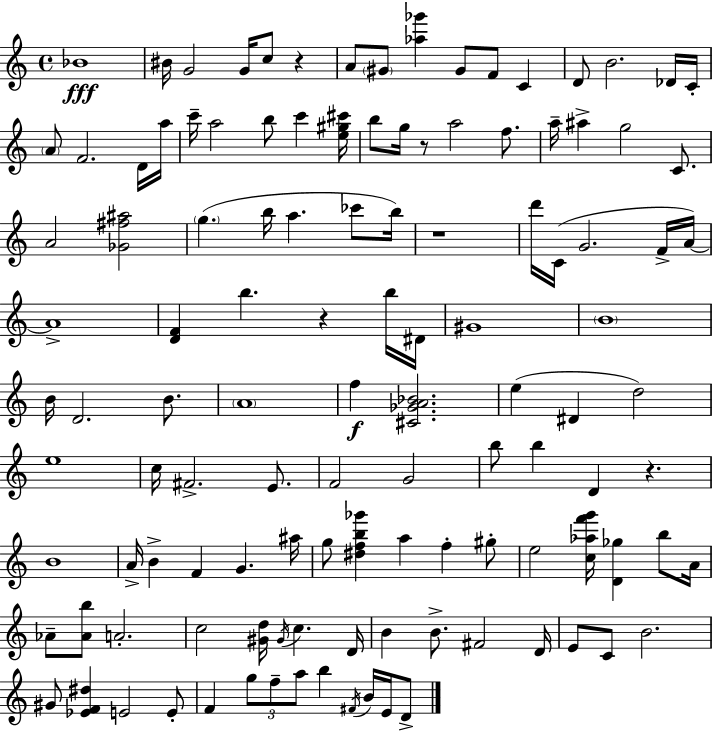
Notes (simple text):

Bb4/w B#4/s G4/h G4/s C5/e R/q A4/e G#4/e [Ab5,Gb6]/q G#4/e F4/e C4/q D4/e B4/h. Db4/s C4/s A4/e F4/h. D4/s A5/s C6/s A5/h B5/e C6/q [E5,G#5,C#6]/s B5/e G5/s R/e A5/h F5/e. A5/s A#5/q G5/h C4/e. A4/h [Gb4,F#5,A#5]/h G5/q. B5/s A5/q. Cb6/e B5/s R/w D6/s C4/s G4/h. F4/s A4/s A4/w [D4,F4]/q B5/q. R/q B5/s D#4/s G#4/w B4/w B4/s D4/h. B4/e. A4/w F5/q [C#4,Gb4,A4,Bb4]/h. E5/q D#4/q D5/h E5/w C5/s F#4/h. E4/e. F4/h G4/h B5/e B5/q D4/q R/q. B4/w A4/s B4/q F4/q G4/q. A#5/s G5/e [D#5,F5,B5,Gb6]/q A5/q F5/q G#5/e E5/h [C5,Ab5,F6,G6]/s [D4,Gb5]/q B5/e A4/s Ab4/e [Ab4,B5]/e A4/h. C5/h [G#4,D5]/s {G#4/s} C5/q. D4/s B4/q B4/e. F#4/h D4/s E4/e C4/e B4/h. G#4/e [Eb4,F4,D#5]/q E4/h E4/e F4/q 3(G5/e F5/e A5/e) B5/q {F#4/s} B4/s E4/s D4/e